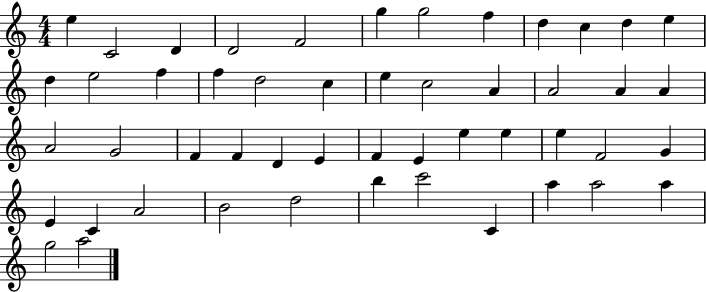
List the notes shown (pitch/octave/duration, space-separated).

E5/q C4/h D4/q D4/h F4/h G5/q G5/h F5/q D5/q C5/q D5/q E5/q D5/q E5/h F5/q F5/q D5/h C5/q E5/q C5/h A4/q A4/h A4/q A4/q A4/h G4/h F4/q F4/q D4/q E4/q F4/q E4/q E5/q E5/q E5/q F4/h G4/q E4/q C4/q A4/h B4/h D5/h B5/q C6/h C4/q A5/q A5/h A5/q G5/h A5/h